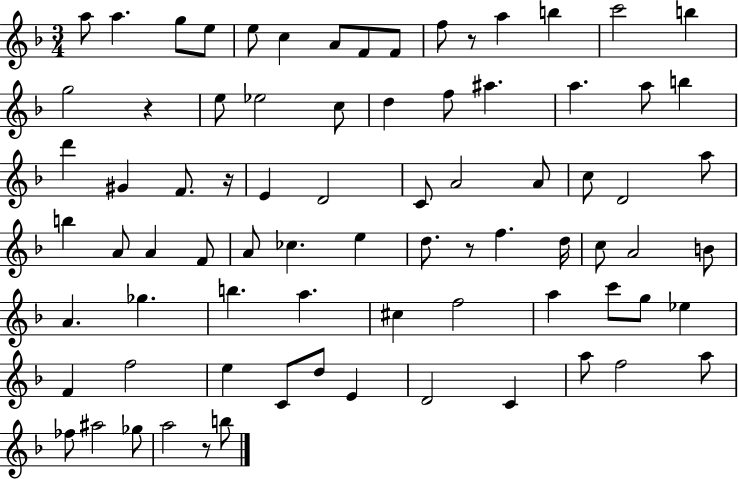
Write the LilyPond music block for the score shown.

{
  \clef treble
  \numericTimeSignature
  \time 3/4
  \key f \major
  a''8 a''4. g''8 e''8 | e''8 c''4 a'8 f'8 f'8 | f''8 r8 a''4 b''4 | c'''2 b''4 | \break g''2 r4 | e''8 ees''2 c''8 | d''4 f''8 ais''4. | a''4. a''8 b''4 | \break d'''4 gis'4 f'8. r16 | e'4 d'2 | c'8 a'2 a'8 | c''8 d'2 a''8 | \break b''4 a'8 a'4 f'8 | a'8 ces''4. e''4 | d''8. r8 f''4. d''16 | c''8 a'2 b'8 | \break a'4. ges''4. | b''4. a''4. | cis''4 f''2 | a''4 c'''8 g''8 ees''4 | \break f'4 f''2 | e''4 c'8 d''8 e'4 | d'2 c'4 | a''8 f''2 a''8 | \break fes''8 ais''2 ges''8 | a''2 r8 b''8 | \bar "|."
}